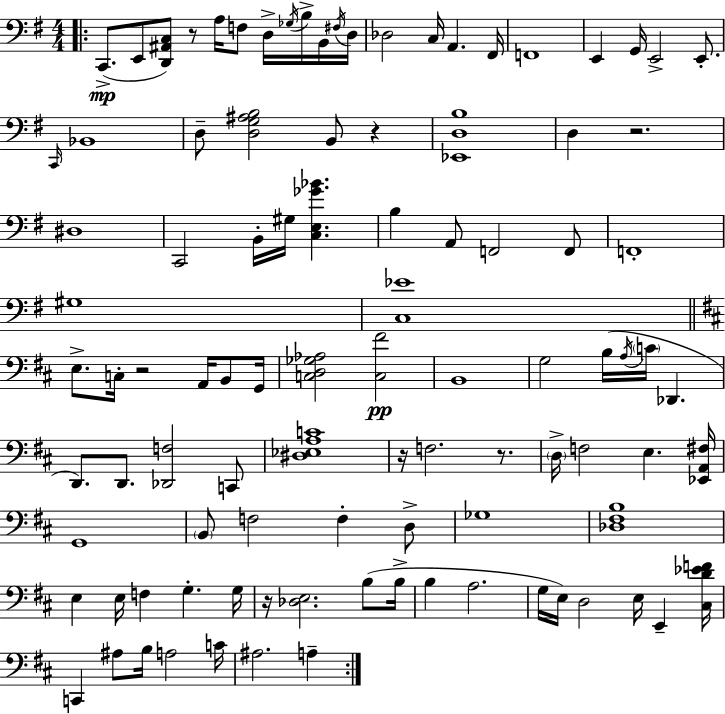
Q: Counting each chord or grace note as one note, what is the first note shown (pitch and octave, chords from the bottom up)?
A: C2